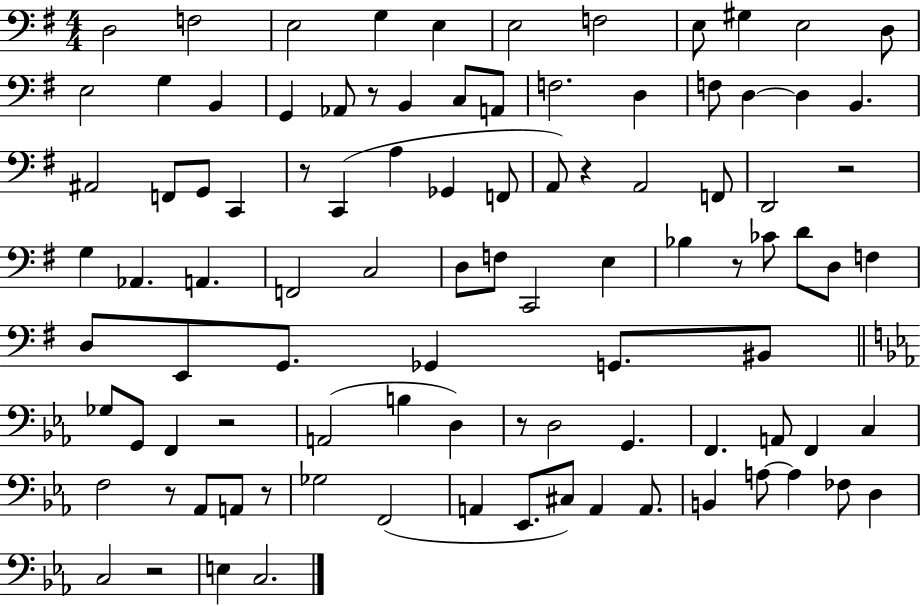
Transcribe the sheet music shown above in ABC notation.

X:1
T:
M:4/4
L:1/8
K:G clef=bass
D,4 =F,4 | E,4 G,2 E,2 | E,4 =F,4 | E, ^G,2 E,4 D, |
E,4 G,2 B,,2 | G,,2 _A,, z B,,2 C, =A,, | =F,6 D,2 | =F, D,2- D,2 B,,3 |
^A,,4 =F,, G,, C,,2 | z (C,,2 A,2 _G,,2 =F,, | A,,) z2 A,,4 =F,, | D,,4 z4 |
G,2 _A,,3 =A,,3 | =F,,4 C,4 | D, =F, C,,4 E,2 | _B,2 z _C D D, =F,2 |
D, E,, G,,3/2 _G,,2 =G,,3/2 ^B,, ||
K:Eb clef=bass
_G, =G,, F,,2 z4 | (=A,,4 =B,2 D,2) | z D,4 G,,3 | F,,3 =A,, F,,2 C,2 |
F,4 z A,, =A,, z | _G,4 (F,,4 | =A,,2 E,,3/2 ^C,) =A,,2 =A,,3/2 | =B,,2 =A,- =A,2 _F, D,2 |
C,4 z4 | =E,2 C,6 |]